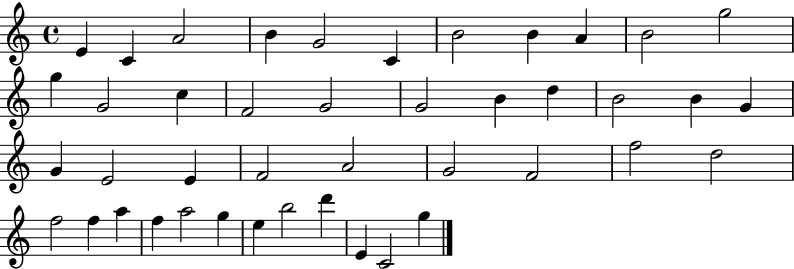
{
  \clef treble
  \time 4/4
  \defaultTimeSignature
  \key c \major
  e'4 c'4 a'2 | b'4 g'2 c'4 | b'2 b'4 a'4 | b'2 g''2 | \break g''4 g'2 c''4 | f'2 g'2 | g'2 b'4 d''4 | b'2 b'4 g'4 | \break g'4 e'2 e'4 | f'2 a'2 | g'2 f'2 | f''2 d''2 | \break f''2 f''4 a''4 | f''4 a''2 g''4 | e''4 b''2 d'''4 | e'4 c'2 g''4 | \break \bar "|."
}